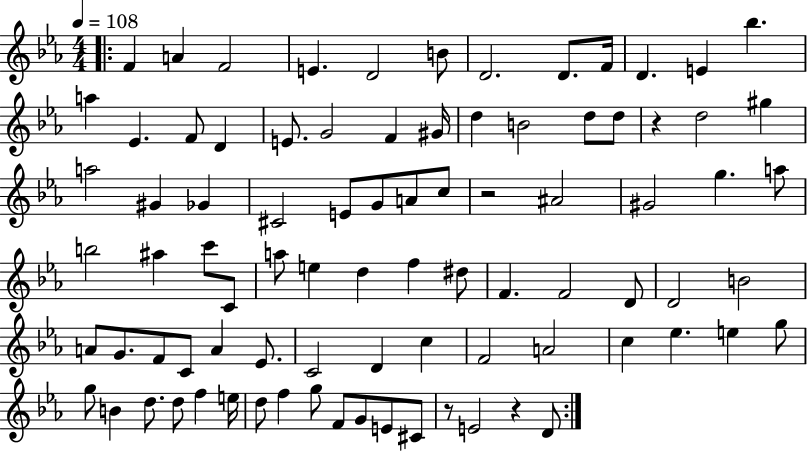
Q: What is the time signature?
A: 4/4